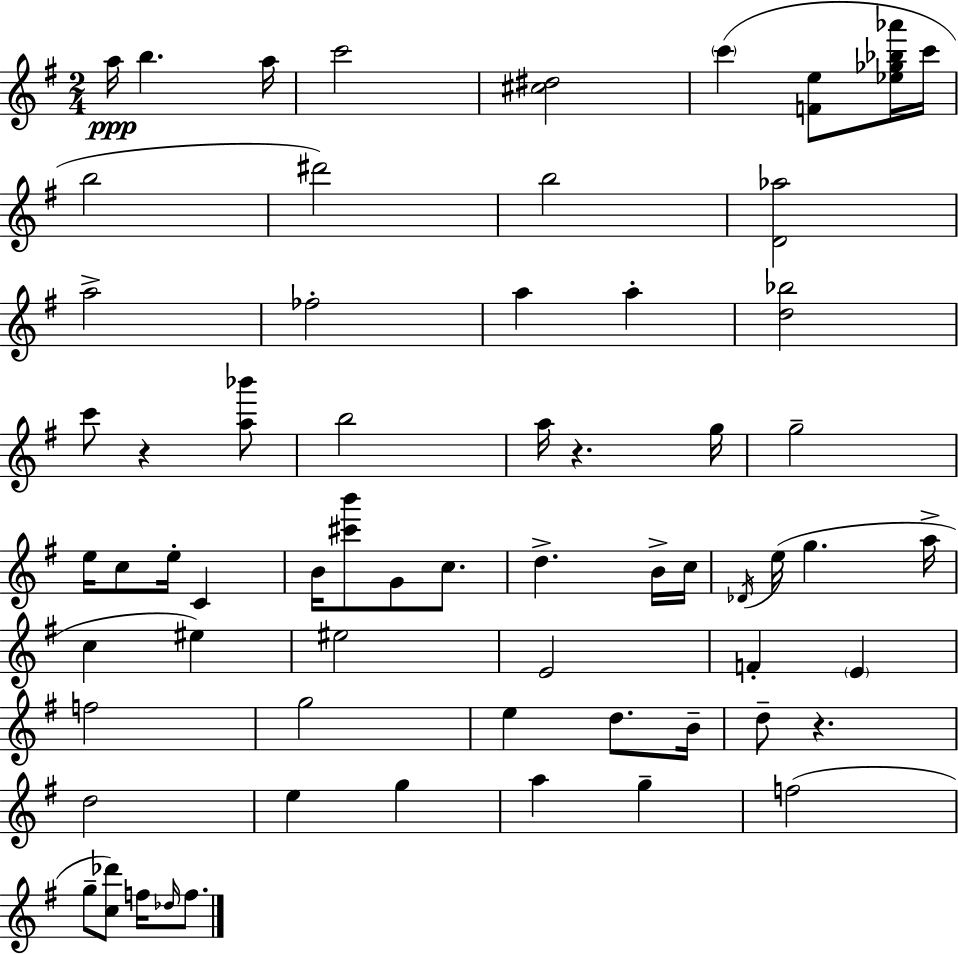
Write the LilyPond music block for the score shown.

{
  \clef treble
  \numericTimeSignature
  \time 2/4
  \key g \major
  a''16\ppp b''4. a''16 | c'''2 | <cis'' dis''>2 | \parenthesize c'''4( <f' e''>8 <ees'' ges'' bes'' aes'''>16 c'''16 | \break b''2 | dis'''2) | b''2 | <d' aes''>2 | \break a''2-> | fes''2-. | a''4 a''4-. | <d'' bes''>2 | \break c'''8 r4 <a'' bes'''>8 | b''2 | a''16 r4. g''16 | g''2-- | \break e''16 c''8 e''16-. c'4 | b'16 <cis''' b'''>8 g'8 c''8. | d''4.-> b'16-> c''16 | \acciaccatura { des'16 }( e''16 g''4. a''16-> | \break c''4 eis''4) | eis''2 | e'2 | f'4-. \parenthesize e'4 | \break f''2 | g''2 | e''4 d''8. b'16-- | d''8-- r4. | \break d''2 | e''4 g''4 | a''4 g''4-- | f''2( | \break g''8-- <c'' des'''>8) f''16 \grace { des''16 } f''8. | \bar "|."
}